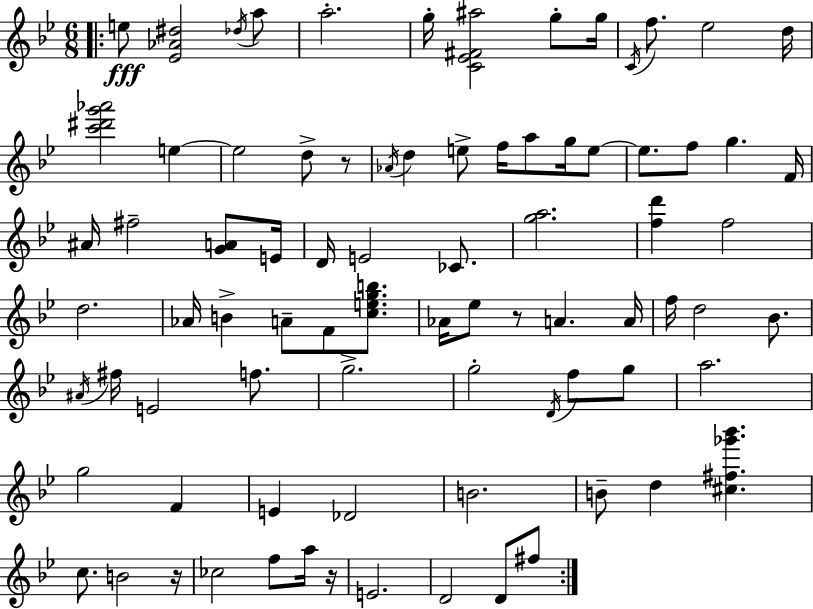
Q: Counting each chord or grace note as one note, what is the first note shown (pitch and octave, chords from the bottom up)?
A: E5